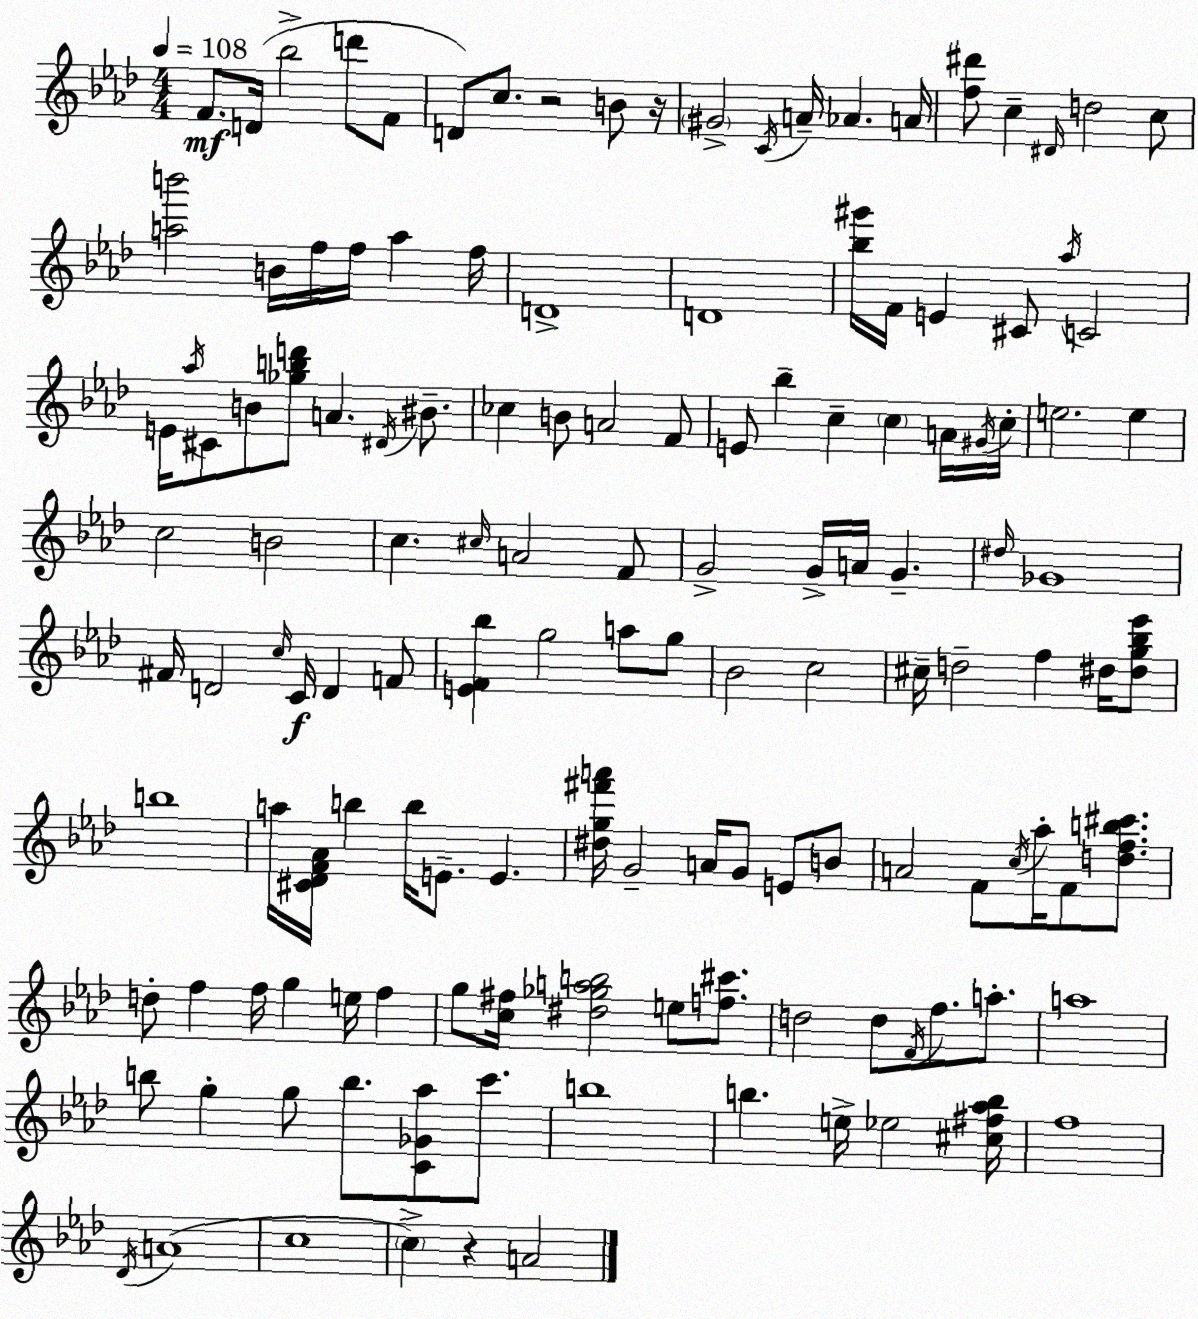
X:1
T:
M:4/4
L:1/8
Q:1/4=108
K:Ab
!mf!F3/2 (=D/2 !accent!b4 =d' F | =D) c3/2 z4 =B z/2 | !accent!^G4 {/C/2} !tenuto!=A/2 _A3 =A/2 | [f^d'] !tenuto!c2 {^D/2} =d4 c |
[=a=b']4 =B/2 f/2 f/2 =a2 f/2 | !accent!=D8 | =D8 | [b^g']/2 F/2 =E2 ^C {/a/2} =C4 |
=E/2 {/a/2} ^C =B [_g=b=d'] =A3 {/^D/2} !tenuto!^B3/2 | _c2 =B =A4 F | =E !tenuto!b2 !tenuto!c2 c2 =A/2 {/^G/2} .c/2 | =e6 =e2 |
c4 =B4 | c3 {^c/2} =A4 F | !accent!G4 !accent!G/2 =A/2 !tenuto!G3 | {^d/2} _G8 |
^F/2 =D4 {c/2} !f!C/2 =D2 =F | [=EFb]2 g4 =a g | B4 c4 | !tenuto!^c/2 !tenuto!=d4 f2 ^d/2 [^dgbe'] |
=b8 | =a/2 [^CDF_A]/2 =b2 =b/2 !tenuto!=E3/2 =E3 | [^dg^f'=a']/2 !tenuto!G4 =A/2 G =E =B | =A4 F {/c/2} ._a/2 F [=df=b^c']3/2 |
.=d f2 f/2 g2 =e/2 f2 | g [c^f]/2 [^d_g=a=b]4 =e [=f^c']3/2 | =d4 =d {/F/2} f3/2 .=a3/2 | =a8 |
=b .g2 g =b3/2 [C_Ga] c'3/2 | =b8 | =b3 !accent!=e/2 _e4 [^c^fa=b]/2 | f8 |
{/D/2} (=A8 | c8 | !accent!c2) z2 =A4 |]